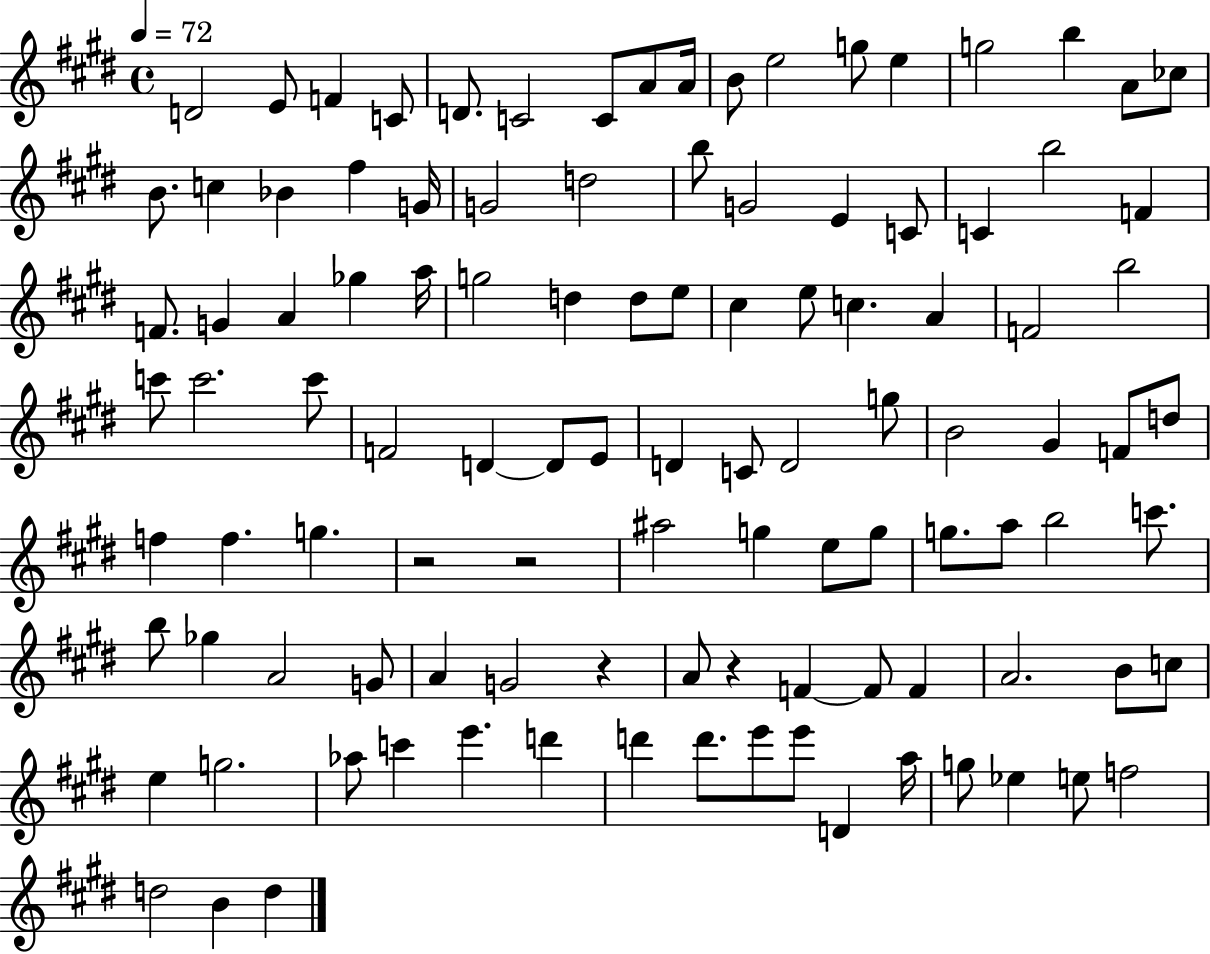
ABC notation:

X:1
T:
M:C
L:1/8
Q:1/4=72
K:E
=D4 E =F2 =C | =D3/2 =C4 =C A A/2 | B e4 =g e2 | =g4 b2 A _c |
B3/2 =c2 _B2 f2 =G/2 | =G4 =d4 | b =G4 E2 =C | =C2 b4 =F2 |
=F3/2 =G2 A2 _g2 a/2 | =g4 =d2 =d e | c2 e =c3 A2 | =F4 b4 |
=c' =c'6 =c' | =F4 =D2- =D E | =D2 =C =D4 =g | B4 G2 =F =d |
=f2 =f3 =g3 | z4 z4 | ^a4 =g2 e =g | =g3/2 a b4 =c'3/2 |
b _g2 A4 =G | A2 =G4 z2 | A z2 =F2- =F =F2 | A6 B =c |
e2 =g6 | _a =c'2 e'3 =d'2 | =d'2 =d'3/2 e' e' =D2 a/2 | =g _e2 =e =f4 |
=d4 B2 =d2 |]